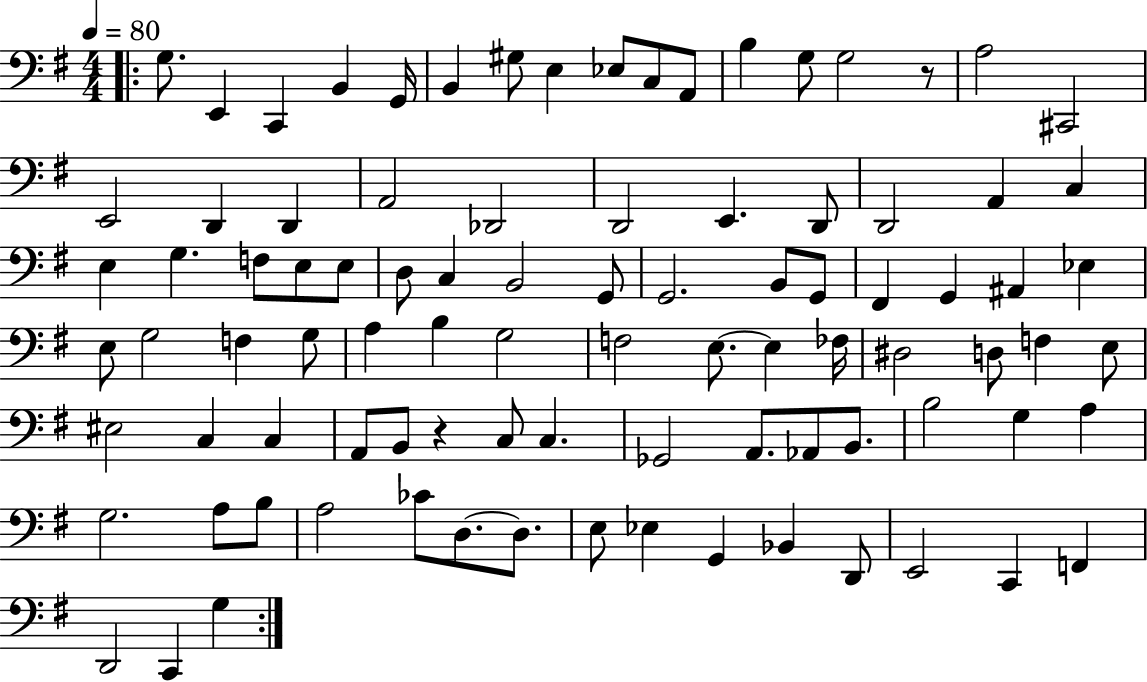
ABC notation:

X:1
T:
M:4/4
L:1/8
Q:1/4=80
K:G clef=bass
|: G,3/2 E,,2 C,,2 B,,2 G,,/2 | B,,2 ^G, E,2 _E, C, A,, | B,2 G, G,4 z | A,4 ^C,,4 |
E,,4 D,,2 D,,2 | A,,4 _D,,4 | D,,4 E,,3 D,, | D,,4 A,,2 C,2 |
E,2 G,3 =F, E, E, | D, C,2 B,,4 G,, | G,,6 B,, G,, | F,,2 G,,2 ^A,,2 _E,2 |
E, G,4 =F,2 G, | A,2 B,2 G,4 | =F,4 E,3/2- E,2 _F,/2 | ^D,4 =D, =F,2 E, |
^E,4 C,2 C,2 | A,, B,, z2 C, C,3 | _G,,4 A,,3/2 _A,, B,,3/2 | B,4 G,2 A,2 |
G,6 A, B, | A,4 _C D,3/2- D,3/2 | E, _E,2 G,,2 _B,,2 D,, | E,,4 C,,2 =F,,2 |
D,,4 C,,2 G,2 :|